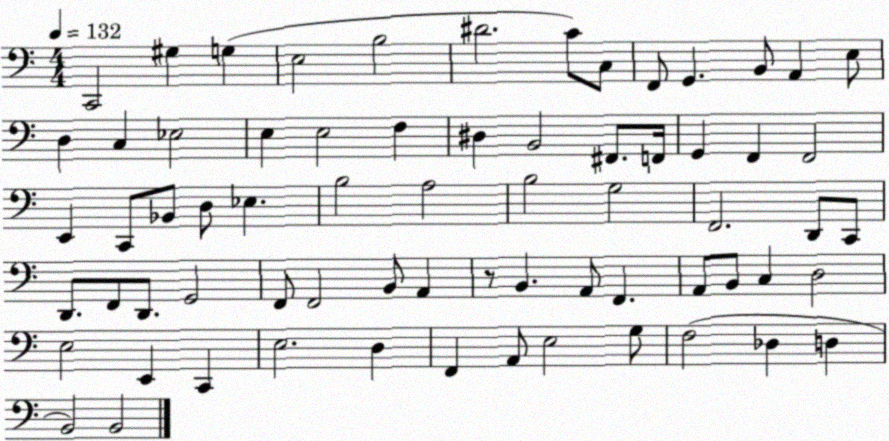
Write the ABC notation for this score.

X:1
T:
M:4/4
L:1/8
Q:1/4=132
K:C clef=bass
C,,4 ^G,2 (=G,2 | E,4 B,4 | ^D6 C) C, | F,, G,,3 B,, A,,2 E, |
D,2 C,2 _E,4 | E,2 E,4 F,2 | ^D,2 B,,4 ^F,,3/2 =F,,/2 | G,,2 F,,2 F,,4 |
E,,2 C,, _B,, D, _E,3 | B,4 A,4 | B,4 G,4 | F,,6 D,, C,, |
D,,3/2 F,, D,,3/2 G,,4 | F,, F,,4 B,, A,,2 | z B,,3 A,, F,,3 | A,, B,, C,2 D,4 |
E,4 E,,2 C,,2 | E,6 D,2 | F,,2 A,, E,4 G, | (F,4 _D,2 =D,2 |
B,,4) B,,4 |]